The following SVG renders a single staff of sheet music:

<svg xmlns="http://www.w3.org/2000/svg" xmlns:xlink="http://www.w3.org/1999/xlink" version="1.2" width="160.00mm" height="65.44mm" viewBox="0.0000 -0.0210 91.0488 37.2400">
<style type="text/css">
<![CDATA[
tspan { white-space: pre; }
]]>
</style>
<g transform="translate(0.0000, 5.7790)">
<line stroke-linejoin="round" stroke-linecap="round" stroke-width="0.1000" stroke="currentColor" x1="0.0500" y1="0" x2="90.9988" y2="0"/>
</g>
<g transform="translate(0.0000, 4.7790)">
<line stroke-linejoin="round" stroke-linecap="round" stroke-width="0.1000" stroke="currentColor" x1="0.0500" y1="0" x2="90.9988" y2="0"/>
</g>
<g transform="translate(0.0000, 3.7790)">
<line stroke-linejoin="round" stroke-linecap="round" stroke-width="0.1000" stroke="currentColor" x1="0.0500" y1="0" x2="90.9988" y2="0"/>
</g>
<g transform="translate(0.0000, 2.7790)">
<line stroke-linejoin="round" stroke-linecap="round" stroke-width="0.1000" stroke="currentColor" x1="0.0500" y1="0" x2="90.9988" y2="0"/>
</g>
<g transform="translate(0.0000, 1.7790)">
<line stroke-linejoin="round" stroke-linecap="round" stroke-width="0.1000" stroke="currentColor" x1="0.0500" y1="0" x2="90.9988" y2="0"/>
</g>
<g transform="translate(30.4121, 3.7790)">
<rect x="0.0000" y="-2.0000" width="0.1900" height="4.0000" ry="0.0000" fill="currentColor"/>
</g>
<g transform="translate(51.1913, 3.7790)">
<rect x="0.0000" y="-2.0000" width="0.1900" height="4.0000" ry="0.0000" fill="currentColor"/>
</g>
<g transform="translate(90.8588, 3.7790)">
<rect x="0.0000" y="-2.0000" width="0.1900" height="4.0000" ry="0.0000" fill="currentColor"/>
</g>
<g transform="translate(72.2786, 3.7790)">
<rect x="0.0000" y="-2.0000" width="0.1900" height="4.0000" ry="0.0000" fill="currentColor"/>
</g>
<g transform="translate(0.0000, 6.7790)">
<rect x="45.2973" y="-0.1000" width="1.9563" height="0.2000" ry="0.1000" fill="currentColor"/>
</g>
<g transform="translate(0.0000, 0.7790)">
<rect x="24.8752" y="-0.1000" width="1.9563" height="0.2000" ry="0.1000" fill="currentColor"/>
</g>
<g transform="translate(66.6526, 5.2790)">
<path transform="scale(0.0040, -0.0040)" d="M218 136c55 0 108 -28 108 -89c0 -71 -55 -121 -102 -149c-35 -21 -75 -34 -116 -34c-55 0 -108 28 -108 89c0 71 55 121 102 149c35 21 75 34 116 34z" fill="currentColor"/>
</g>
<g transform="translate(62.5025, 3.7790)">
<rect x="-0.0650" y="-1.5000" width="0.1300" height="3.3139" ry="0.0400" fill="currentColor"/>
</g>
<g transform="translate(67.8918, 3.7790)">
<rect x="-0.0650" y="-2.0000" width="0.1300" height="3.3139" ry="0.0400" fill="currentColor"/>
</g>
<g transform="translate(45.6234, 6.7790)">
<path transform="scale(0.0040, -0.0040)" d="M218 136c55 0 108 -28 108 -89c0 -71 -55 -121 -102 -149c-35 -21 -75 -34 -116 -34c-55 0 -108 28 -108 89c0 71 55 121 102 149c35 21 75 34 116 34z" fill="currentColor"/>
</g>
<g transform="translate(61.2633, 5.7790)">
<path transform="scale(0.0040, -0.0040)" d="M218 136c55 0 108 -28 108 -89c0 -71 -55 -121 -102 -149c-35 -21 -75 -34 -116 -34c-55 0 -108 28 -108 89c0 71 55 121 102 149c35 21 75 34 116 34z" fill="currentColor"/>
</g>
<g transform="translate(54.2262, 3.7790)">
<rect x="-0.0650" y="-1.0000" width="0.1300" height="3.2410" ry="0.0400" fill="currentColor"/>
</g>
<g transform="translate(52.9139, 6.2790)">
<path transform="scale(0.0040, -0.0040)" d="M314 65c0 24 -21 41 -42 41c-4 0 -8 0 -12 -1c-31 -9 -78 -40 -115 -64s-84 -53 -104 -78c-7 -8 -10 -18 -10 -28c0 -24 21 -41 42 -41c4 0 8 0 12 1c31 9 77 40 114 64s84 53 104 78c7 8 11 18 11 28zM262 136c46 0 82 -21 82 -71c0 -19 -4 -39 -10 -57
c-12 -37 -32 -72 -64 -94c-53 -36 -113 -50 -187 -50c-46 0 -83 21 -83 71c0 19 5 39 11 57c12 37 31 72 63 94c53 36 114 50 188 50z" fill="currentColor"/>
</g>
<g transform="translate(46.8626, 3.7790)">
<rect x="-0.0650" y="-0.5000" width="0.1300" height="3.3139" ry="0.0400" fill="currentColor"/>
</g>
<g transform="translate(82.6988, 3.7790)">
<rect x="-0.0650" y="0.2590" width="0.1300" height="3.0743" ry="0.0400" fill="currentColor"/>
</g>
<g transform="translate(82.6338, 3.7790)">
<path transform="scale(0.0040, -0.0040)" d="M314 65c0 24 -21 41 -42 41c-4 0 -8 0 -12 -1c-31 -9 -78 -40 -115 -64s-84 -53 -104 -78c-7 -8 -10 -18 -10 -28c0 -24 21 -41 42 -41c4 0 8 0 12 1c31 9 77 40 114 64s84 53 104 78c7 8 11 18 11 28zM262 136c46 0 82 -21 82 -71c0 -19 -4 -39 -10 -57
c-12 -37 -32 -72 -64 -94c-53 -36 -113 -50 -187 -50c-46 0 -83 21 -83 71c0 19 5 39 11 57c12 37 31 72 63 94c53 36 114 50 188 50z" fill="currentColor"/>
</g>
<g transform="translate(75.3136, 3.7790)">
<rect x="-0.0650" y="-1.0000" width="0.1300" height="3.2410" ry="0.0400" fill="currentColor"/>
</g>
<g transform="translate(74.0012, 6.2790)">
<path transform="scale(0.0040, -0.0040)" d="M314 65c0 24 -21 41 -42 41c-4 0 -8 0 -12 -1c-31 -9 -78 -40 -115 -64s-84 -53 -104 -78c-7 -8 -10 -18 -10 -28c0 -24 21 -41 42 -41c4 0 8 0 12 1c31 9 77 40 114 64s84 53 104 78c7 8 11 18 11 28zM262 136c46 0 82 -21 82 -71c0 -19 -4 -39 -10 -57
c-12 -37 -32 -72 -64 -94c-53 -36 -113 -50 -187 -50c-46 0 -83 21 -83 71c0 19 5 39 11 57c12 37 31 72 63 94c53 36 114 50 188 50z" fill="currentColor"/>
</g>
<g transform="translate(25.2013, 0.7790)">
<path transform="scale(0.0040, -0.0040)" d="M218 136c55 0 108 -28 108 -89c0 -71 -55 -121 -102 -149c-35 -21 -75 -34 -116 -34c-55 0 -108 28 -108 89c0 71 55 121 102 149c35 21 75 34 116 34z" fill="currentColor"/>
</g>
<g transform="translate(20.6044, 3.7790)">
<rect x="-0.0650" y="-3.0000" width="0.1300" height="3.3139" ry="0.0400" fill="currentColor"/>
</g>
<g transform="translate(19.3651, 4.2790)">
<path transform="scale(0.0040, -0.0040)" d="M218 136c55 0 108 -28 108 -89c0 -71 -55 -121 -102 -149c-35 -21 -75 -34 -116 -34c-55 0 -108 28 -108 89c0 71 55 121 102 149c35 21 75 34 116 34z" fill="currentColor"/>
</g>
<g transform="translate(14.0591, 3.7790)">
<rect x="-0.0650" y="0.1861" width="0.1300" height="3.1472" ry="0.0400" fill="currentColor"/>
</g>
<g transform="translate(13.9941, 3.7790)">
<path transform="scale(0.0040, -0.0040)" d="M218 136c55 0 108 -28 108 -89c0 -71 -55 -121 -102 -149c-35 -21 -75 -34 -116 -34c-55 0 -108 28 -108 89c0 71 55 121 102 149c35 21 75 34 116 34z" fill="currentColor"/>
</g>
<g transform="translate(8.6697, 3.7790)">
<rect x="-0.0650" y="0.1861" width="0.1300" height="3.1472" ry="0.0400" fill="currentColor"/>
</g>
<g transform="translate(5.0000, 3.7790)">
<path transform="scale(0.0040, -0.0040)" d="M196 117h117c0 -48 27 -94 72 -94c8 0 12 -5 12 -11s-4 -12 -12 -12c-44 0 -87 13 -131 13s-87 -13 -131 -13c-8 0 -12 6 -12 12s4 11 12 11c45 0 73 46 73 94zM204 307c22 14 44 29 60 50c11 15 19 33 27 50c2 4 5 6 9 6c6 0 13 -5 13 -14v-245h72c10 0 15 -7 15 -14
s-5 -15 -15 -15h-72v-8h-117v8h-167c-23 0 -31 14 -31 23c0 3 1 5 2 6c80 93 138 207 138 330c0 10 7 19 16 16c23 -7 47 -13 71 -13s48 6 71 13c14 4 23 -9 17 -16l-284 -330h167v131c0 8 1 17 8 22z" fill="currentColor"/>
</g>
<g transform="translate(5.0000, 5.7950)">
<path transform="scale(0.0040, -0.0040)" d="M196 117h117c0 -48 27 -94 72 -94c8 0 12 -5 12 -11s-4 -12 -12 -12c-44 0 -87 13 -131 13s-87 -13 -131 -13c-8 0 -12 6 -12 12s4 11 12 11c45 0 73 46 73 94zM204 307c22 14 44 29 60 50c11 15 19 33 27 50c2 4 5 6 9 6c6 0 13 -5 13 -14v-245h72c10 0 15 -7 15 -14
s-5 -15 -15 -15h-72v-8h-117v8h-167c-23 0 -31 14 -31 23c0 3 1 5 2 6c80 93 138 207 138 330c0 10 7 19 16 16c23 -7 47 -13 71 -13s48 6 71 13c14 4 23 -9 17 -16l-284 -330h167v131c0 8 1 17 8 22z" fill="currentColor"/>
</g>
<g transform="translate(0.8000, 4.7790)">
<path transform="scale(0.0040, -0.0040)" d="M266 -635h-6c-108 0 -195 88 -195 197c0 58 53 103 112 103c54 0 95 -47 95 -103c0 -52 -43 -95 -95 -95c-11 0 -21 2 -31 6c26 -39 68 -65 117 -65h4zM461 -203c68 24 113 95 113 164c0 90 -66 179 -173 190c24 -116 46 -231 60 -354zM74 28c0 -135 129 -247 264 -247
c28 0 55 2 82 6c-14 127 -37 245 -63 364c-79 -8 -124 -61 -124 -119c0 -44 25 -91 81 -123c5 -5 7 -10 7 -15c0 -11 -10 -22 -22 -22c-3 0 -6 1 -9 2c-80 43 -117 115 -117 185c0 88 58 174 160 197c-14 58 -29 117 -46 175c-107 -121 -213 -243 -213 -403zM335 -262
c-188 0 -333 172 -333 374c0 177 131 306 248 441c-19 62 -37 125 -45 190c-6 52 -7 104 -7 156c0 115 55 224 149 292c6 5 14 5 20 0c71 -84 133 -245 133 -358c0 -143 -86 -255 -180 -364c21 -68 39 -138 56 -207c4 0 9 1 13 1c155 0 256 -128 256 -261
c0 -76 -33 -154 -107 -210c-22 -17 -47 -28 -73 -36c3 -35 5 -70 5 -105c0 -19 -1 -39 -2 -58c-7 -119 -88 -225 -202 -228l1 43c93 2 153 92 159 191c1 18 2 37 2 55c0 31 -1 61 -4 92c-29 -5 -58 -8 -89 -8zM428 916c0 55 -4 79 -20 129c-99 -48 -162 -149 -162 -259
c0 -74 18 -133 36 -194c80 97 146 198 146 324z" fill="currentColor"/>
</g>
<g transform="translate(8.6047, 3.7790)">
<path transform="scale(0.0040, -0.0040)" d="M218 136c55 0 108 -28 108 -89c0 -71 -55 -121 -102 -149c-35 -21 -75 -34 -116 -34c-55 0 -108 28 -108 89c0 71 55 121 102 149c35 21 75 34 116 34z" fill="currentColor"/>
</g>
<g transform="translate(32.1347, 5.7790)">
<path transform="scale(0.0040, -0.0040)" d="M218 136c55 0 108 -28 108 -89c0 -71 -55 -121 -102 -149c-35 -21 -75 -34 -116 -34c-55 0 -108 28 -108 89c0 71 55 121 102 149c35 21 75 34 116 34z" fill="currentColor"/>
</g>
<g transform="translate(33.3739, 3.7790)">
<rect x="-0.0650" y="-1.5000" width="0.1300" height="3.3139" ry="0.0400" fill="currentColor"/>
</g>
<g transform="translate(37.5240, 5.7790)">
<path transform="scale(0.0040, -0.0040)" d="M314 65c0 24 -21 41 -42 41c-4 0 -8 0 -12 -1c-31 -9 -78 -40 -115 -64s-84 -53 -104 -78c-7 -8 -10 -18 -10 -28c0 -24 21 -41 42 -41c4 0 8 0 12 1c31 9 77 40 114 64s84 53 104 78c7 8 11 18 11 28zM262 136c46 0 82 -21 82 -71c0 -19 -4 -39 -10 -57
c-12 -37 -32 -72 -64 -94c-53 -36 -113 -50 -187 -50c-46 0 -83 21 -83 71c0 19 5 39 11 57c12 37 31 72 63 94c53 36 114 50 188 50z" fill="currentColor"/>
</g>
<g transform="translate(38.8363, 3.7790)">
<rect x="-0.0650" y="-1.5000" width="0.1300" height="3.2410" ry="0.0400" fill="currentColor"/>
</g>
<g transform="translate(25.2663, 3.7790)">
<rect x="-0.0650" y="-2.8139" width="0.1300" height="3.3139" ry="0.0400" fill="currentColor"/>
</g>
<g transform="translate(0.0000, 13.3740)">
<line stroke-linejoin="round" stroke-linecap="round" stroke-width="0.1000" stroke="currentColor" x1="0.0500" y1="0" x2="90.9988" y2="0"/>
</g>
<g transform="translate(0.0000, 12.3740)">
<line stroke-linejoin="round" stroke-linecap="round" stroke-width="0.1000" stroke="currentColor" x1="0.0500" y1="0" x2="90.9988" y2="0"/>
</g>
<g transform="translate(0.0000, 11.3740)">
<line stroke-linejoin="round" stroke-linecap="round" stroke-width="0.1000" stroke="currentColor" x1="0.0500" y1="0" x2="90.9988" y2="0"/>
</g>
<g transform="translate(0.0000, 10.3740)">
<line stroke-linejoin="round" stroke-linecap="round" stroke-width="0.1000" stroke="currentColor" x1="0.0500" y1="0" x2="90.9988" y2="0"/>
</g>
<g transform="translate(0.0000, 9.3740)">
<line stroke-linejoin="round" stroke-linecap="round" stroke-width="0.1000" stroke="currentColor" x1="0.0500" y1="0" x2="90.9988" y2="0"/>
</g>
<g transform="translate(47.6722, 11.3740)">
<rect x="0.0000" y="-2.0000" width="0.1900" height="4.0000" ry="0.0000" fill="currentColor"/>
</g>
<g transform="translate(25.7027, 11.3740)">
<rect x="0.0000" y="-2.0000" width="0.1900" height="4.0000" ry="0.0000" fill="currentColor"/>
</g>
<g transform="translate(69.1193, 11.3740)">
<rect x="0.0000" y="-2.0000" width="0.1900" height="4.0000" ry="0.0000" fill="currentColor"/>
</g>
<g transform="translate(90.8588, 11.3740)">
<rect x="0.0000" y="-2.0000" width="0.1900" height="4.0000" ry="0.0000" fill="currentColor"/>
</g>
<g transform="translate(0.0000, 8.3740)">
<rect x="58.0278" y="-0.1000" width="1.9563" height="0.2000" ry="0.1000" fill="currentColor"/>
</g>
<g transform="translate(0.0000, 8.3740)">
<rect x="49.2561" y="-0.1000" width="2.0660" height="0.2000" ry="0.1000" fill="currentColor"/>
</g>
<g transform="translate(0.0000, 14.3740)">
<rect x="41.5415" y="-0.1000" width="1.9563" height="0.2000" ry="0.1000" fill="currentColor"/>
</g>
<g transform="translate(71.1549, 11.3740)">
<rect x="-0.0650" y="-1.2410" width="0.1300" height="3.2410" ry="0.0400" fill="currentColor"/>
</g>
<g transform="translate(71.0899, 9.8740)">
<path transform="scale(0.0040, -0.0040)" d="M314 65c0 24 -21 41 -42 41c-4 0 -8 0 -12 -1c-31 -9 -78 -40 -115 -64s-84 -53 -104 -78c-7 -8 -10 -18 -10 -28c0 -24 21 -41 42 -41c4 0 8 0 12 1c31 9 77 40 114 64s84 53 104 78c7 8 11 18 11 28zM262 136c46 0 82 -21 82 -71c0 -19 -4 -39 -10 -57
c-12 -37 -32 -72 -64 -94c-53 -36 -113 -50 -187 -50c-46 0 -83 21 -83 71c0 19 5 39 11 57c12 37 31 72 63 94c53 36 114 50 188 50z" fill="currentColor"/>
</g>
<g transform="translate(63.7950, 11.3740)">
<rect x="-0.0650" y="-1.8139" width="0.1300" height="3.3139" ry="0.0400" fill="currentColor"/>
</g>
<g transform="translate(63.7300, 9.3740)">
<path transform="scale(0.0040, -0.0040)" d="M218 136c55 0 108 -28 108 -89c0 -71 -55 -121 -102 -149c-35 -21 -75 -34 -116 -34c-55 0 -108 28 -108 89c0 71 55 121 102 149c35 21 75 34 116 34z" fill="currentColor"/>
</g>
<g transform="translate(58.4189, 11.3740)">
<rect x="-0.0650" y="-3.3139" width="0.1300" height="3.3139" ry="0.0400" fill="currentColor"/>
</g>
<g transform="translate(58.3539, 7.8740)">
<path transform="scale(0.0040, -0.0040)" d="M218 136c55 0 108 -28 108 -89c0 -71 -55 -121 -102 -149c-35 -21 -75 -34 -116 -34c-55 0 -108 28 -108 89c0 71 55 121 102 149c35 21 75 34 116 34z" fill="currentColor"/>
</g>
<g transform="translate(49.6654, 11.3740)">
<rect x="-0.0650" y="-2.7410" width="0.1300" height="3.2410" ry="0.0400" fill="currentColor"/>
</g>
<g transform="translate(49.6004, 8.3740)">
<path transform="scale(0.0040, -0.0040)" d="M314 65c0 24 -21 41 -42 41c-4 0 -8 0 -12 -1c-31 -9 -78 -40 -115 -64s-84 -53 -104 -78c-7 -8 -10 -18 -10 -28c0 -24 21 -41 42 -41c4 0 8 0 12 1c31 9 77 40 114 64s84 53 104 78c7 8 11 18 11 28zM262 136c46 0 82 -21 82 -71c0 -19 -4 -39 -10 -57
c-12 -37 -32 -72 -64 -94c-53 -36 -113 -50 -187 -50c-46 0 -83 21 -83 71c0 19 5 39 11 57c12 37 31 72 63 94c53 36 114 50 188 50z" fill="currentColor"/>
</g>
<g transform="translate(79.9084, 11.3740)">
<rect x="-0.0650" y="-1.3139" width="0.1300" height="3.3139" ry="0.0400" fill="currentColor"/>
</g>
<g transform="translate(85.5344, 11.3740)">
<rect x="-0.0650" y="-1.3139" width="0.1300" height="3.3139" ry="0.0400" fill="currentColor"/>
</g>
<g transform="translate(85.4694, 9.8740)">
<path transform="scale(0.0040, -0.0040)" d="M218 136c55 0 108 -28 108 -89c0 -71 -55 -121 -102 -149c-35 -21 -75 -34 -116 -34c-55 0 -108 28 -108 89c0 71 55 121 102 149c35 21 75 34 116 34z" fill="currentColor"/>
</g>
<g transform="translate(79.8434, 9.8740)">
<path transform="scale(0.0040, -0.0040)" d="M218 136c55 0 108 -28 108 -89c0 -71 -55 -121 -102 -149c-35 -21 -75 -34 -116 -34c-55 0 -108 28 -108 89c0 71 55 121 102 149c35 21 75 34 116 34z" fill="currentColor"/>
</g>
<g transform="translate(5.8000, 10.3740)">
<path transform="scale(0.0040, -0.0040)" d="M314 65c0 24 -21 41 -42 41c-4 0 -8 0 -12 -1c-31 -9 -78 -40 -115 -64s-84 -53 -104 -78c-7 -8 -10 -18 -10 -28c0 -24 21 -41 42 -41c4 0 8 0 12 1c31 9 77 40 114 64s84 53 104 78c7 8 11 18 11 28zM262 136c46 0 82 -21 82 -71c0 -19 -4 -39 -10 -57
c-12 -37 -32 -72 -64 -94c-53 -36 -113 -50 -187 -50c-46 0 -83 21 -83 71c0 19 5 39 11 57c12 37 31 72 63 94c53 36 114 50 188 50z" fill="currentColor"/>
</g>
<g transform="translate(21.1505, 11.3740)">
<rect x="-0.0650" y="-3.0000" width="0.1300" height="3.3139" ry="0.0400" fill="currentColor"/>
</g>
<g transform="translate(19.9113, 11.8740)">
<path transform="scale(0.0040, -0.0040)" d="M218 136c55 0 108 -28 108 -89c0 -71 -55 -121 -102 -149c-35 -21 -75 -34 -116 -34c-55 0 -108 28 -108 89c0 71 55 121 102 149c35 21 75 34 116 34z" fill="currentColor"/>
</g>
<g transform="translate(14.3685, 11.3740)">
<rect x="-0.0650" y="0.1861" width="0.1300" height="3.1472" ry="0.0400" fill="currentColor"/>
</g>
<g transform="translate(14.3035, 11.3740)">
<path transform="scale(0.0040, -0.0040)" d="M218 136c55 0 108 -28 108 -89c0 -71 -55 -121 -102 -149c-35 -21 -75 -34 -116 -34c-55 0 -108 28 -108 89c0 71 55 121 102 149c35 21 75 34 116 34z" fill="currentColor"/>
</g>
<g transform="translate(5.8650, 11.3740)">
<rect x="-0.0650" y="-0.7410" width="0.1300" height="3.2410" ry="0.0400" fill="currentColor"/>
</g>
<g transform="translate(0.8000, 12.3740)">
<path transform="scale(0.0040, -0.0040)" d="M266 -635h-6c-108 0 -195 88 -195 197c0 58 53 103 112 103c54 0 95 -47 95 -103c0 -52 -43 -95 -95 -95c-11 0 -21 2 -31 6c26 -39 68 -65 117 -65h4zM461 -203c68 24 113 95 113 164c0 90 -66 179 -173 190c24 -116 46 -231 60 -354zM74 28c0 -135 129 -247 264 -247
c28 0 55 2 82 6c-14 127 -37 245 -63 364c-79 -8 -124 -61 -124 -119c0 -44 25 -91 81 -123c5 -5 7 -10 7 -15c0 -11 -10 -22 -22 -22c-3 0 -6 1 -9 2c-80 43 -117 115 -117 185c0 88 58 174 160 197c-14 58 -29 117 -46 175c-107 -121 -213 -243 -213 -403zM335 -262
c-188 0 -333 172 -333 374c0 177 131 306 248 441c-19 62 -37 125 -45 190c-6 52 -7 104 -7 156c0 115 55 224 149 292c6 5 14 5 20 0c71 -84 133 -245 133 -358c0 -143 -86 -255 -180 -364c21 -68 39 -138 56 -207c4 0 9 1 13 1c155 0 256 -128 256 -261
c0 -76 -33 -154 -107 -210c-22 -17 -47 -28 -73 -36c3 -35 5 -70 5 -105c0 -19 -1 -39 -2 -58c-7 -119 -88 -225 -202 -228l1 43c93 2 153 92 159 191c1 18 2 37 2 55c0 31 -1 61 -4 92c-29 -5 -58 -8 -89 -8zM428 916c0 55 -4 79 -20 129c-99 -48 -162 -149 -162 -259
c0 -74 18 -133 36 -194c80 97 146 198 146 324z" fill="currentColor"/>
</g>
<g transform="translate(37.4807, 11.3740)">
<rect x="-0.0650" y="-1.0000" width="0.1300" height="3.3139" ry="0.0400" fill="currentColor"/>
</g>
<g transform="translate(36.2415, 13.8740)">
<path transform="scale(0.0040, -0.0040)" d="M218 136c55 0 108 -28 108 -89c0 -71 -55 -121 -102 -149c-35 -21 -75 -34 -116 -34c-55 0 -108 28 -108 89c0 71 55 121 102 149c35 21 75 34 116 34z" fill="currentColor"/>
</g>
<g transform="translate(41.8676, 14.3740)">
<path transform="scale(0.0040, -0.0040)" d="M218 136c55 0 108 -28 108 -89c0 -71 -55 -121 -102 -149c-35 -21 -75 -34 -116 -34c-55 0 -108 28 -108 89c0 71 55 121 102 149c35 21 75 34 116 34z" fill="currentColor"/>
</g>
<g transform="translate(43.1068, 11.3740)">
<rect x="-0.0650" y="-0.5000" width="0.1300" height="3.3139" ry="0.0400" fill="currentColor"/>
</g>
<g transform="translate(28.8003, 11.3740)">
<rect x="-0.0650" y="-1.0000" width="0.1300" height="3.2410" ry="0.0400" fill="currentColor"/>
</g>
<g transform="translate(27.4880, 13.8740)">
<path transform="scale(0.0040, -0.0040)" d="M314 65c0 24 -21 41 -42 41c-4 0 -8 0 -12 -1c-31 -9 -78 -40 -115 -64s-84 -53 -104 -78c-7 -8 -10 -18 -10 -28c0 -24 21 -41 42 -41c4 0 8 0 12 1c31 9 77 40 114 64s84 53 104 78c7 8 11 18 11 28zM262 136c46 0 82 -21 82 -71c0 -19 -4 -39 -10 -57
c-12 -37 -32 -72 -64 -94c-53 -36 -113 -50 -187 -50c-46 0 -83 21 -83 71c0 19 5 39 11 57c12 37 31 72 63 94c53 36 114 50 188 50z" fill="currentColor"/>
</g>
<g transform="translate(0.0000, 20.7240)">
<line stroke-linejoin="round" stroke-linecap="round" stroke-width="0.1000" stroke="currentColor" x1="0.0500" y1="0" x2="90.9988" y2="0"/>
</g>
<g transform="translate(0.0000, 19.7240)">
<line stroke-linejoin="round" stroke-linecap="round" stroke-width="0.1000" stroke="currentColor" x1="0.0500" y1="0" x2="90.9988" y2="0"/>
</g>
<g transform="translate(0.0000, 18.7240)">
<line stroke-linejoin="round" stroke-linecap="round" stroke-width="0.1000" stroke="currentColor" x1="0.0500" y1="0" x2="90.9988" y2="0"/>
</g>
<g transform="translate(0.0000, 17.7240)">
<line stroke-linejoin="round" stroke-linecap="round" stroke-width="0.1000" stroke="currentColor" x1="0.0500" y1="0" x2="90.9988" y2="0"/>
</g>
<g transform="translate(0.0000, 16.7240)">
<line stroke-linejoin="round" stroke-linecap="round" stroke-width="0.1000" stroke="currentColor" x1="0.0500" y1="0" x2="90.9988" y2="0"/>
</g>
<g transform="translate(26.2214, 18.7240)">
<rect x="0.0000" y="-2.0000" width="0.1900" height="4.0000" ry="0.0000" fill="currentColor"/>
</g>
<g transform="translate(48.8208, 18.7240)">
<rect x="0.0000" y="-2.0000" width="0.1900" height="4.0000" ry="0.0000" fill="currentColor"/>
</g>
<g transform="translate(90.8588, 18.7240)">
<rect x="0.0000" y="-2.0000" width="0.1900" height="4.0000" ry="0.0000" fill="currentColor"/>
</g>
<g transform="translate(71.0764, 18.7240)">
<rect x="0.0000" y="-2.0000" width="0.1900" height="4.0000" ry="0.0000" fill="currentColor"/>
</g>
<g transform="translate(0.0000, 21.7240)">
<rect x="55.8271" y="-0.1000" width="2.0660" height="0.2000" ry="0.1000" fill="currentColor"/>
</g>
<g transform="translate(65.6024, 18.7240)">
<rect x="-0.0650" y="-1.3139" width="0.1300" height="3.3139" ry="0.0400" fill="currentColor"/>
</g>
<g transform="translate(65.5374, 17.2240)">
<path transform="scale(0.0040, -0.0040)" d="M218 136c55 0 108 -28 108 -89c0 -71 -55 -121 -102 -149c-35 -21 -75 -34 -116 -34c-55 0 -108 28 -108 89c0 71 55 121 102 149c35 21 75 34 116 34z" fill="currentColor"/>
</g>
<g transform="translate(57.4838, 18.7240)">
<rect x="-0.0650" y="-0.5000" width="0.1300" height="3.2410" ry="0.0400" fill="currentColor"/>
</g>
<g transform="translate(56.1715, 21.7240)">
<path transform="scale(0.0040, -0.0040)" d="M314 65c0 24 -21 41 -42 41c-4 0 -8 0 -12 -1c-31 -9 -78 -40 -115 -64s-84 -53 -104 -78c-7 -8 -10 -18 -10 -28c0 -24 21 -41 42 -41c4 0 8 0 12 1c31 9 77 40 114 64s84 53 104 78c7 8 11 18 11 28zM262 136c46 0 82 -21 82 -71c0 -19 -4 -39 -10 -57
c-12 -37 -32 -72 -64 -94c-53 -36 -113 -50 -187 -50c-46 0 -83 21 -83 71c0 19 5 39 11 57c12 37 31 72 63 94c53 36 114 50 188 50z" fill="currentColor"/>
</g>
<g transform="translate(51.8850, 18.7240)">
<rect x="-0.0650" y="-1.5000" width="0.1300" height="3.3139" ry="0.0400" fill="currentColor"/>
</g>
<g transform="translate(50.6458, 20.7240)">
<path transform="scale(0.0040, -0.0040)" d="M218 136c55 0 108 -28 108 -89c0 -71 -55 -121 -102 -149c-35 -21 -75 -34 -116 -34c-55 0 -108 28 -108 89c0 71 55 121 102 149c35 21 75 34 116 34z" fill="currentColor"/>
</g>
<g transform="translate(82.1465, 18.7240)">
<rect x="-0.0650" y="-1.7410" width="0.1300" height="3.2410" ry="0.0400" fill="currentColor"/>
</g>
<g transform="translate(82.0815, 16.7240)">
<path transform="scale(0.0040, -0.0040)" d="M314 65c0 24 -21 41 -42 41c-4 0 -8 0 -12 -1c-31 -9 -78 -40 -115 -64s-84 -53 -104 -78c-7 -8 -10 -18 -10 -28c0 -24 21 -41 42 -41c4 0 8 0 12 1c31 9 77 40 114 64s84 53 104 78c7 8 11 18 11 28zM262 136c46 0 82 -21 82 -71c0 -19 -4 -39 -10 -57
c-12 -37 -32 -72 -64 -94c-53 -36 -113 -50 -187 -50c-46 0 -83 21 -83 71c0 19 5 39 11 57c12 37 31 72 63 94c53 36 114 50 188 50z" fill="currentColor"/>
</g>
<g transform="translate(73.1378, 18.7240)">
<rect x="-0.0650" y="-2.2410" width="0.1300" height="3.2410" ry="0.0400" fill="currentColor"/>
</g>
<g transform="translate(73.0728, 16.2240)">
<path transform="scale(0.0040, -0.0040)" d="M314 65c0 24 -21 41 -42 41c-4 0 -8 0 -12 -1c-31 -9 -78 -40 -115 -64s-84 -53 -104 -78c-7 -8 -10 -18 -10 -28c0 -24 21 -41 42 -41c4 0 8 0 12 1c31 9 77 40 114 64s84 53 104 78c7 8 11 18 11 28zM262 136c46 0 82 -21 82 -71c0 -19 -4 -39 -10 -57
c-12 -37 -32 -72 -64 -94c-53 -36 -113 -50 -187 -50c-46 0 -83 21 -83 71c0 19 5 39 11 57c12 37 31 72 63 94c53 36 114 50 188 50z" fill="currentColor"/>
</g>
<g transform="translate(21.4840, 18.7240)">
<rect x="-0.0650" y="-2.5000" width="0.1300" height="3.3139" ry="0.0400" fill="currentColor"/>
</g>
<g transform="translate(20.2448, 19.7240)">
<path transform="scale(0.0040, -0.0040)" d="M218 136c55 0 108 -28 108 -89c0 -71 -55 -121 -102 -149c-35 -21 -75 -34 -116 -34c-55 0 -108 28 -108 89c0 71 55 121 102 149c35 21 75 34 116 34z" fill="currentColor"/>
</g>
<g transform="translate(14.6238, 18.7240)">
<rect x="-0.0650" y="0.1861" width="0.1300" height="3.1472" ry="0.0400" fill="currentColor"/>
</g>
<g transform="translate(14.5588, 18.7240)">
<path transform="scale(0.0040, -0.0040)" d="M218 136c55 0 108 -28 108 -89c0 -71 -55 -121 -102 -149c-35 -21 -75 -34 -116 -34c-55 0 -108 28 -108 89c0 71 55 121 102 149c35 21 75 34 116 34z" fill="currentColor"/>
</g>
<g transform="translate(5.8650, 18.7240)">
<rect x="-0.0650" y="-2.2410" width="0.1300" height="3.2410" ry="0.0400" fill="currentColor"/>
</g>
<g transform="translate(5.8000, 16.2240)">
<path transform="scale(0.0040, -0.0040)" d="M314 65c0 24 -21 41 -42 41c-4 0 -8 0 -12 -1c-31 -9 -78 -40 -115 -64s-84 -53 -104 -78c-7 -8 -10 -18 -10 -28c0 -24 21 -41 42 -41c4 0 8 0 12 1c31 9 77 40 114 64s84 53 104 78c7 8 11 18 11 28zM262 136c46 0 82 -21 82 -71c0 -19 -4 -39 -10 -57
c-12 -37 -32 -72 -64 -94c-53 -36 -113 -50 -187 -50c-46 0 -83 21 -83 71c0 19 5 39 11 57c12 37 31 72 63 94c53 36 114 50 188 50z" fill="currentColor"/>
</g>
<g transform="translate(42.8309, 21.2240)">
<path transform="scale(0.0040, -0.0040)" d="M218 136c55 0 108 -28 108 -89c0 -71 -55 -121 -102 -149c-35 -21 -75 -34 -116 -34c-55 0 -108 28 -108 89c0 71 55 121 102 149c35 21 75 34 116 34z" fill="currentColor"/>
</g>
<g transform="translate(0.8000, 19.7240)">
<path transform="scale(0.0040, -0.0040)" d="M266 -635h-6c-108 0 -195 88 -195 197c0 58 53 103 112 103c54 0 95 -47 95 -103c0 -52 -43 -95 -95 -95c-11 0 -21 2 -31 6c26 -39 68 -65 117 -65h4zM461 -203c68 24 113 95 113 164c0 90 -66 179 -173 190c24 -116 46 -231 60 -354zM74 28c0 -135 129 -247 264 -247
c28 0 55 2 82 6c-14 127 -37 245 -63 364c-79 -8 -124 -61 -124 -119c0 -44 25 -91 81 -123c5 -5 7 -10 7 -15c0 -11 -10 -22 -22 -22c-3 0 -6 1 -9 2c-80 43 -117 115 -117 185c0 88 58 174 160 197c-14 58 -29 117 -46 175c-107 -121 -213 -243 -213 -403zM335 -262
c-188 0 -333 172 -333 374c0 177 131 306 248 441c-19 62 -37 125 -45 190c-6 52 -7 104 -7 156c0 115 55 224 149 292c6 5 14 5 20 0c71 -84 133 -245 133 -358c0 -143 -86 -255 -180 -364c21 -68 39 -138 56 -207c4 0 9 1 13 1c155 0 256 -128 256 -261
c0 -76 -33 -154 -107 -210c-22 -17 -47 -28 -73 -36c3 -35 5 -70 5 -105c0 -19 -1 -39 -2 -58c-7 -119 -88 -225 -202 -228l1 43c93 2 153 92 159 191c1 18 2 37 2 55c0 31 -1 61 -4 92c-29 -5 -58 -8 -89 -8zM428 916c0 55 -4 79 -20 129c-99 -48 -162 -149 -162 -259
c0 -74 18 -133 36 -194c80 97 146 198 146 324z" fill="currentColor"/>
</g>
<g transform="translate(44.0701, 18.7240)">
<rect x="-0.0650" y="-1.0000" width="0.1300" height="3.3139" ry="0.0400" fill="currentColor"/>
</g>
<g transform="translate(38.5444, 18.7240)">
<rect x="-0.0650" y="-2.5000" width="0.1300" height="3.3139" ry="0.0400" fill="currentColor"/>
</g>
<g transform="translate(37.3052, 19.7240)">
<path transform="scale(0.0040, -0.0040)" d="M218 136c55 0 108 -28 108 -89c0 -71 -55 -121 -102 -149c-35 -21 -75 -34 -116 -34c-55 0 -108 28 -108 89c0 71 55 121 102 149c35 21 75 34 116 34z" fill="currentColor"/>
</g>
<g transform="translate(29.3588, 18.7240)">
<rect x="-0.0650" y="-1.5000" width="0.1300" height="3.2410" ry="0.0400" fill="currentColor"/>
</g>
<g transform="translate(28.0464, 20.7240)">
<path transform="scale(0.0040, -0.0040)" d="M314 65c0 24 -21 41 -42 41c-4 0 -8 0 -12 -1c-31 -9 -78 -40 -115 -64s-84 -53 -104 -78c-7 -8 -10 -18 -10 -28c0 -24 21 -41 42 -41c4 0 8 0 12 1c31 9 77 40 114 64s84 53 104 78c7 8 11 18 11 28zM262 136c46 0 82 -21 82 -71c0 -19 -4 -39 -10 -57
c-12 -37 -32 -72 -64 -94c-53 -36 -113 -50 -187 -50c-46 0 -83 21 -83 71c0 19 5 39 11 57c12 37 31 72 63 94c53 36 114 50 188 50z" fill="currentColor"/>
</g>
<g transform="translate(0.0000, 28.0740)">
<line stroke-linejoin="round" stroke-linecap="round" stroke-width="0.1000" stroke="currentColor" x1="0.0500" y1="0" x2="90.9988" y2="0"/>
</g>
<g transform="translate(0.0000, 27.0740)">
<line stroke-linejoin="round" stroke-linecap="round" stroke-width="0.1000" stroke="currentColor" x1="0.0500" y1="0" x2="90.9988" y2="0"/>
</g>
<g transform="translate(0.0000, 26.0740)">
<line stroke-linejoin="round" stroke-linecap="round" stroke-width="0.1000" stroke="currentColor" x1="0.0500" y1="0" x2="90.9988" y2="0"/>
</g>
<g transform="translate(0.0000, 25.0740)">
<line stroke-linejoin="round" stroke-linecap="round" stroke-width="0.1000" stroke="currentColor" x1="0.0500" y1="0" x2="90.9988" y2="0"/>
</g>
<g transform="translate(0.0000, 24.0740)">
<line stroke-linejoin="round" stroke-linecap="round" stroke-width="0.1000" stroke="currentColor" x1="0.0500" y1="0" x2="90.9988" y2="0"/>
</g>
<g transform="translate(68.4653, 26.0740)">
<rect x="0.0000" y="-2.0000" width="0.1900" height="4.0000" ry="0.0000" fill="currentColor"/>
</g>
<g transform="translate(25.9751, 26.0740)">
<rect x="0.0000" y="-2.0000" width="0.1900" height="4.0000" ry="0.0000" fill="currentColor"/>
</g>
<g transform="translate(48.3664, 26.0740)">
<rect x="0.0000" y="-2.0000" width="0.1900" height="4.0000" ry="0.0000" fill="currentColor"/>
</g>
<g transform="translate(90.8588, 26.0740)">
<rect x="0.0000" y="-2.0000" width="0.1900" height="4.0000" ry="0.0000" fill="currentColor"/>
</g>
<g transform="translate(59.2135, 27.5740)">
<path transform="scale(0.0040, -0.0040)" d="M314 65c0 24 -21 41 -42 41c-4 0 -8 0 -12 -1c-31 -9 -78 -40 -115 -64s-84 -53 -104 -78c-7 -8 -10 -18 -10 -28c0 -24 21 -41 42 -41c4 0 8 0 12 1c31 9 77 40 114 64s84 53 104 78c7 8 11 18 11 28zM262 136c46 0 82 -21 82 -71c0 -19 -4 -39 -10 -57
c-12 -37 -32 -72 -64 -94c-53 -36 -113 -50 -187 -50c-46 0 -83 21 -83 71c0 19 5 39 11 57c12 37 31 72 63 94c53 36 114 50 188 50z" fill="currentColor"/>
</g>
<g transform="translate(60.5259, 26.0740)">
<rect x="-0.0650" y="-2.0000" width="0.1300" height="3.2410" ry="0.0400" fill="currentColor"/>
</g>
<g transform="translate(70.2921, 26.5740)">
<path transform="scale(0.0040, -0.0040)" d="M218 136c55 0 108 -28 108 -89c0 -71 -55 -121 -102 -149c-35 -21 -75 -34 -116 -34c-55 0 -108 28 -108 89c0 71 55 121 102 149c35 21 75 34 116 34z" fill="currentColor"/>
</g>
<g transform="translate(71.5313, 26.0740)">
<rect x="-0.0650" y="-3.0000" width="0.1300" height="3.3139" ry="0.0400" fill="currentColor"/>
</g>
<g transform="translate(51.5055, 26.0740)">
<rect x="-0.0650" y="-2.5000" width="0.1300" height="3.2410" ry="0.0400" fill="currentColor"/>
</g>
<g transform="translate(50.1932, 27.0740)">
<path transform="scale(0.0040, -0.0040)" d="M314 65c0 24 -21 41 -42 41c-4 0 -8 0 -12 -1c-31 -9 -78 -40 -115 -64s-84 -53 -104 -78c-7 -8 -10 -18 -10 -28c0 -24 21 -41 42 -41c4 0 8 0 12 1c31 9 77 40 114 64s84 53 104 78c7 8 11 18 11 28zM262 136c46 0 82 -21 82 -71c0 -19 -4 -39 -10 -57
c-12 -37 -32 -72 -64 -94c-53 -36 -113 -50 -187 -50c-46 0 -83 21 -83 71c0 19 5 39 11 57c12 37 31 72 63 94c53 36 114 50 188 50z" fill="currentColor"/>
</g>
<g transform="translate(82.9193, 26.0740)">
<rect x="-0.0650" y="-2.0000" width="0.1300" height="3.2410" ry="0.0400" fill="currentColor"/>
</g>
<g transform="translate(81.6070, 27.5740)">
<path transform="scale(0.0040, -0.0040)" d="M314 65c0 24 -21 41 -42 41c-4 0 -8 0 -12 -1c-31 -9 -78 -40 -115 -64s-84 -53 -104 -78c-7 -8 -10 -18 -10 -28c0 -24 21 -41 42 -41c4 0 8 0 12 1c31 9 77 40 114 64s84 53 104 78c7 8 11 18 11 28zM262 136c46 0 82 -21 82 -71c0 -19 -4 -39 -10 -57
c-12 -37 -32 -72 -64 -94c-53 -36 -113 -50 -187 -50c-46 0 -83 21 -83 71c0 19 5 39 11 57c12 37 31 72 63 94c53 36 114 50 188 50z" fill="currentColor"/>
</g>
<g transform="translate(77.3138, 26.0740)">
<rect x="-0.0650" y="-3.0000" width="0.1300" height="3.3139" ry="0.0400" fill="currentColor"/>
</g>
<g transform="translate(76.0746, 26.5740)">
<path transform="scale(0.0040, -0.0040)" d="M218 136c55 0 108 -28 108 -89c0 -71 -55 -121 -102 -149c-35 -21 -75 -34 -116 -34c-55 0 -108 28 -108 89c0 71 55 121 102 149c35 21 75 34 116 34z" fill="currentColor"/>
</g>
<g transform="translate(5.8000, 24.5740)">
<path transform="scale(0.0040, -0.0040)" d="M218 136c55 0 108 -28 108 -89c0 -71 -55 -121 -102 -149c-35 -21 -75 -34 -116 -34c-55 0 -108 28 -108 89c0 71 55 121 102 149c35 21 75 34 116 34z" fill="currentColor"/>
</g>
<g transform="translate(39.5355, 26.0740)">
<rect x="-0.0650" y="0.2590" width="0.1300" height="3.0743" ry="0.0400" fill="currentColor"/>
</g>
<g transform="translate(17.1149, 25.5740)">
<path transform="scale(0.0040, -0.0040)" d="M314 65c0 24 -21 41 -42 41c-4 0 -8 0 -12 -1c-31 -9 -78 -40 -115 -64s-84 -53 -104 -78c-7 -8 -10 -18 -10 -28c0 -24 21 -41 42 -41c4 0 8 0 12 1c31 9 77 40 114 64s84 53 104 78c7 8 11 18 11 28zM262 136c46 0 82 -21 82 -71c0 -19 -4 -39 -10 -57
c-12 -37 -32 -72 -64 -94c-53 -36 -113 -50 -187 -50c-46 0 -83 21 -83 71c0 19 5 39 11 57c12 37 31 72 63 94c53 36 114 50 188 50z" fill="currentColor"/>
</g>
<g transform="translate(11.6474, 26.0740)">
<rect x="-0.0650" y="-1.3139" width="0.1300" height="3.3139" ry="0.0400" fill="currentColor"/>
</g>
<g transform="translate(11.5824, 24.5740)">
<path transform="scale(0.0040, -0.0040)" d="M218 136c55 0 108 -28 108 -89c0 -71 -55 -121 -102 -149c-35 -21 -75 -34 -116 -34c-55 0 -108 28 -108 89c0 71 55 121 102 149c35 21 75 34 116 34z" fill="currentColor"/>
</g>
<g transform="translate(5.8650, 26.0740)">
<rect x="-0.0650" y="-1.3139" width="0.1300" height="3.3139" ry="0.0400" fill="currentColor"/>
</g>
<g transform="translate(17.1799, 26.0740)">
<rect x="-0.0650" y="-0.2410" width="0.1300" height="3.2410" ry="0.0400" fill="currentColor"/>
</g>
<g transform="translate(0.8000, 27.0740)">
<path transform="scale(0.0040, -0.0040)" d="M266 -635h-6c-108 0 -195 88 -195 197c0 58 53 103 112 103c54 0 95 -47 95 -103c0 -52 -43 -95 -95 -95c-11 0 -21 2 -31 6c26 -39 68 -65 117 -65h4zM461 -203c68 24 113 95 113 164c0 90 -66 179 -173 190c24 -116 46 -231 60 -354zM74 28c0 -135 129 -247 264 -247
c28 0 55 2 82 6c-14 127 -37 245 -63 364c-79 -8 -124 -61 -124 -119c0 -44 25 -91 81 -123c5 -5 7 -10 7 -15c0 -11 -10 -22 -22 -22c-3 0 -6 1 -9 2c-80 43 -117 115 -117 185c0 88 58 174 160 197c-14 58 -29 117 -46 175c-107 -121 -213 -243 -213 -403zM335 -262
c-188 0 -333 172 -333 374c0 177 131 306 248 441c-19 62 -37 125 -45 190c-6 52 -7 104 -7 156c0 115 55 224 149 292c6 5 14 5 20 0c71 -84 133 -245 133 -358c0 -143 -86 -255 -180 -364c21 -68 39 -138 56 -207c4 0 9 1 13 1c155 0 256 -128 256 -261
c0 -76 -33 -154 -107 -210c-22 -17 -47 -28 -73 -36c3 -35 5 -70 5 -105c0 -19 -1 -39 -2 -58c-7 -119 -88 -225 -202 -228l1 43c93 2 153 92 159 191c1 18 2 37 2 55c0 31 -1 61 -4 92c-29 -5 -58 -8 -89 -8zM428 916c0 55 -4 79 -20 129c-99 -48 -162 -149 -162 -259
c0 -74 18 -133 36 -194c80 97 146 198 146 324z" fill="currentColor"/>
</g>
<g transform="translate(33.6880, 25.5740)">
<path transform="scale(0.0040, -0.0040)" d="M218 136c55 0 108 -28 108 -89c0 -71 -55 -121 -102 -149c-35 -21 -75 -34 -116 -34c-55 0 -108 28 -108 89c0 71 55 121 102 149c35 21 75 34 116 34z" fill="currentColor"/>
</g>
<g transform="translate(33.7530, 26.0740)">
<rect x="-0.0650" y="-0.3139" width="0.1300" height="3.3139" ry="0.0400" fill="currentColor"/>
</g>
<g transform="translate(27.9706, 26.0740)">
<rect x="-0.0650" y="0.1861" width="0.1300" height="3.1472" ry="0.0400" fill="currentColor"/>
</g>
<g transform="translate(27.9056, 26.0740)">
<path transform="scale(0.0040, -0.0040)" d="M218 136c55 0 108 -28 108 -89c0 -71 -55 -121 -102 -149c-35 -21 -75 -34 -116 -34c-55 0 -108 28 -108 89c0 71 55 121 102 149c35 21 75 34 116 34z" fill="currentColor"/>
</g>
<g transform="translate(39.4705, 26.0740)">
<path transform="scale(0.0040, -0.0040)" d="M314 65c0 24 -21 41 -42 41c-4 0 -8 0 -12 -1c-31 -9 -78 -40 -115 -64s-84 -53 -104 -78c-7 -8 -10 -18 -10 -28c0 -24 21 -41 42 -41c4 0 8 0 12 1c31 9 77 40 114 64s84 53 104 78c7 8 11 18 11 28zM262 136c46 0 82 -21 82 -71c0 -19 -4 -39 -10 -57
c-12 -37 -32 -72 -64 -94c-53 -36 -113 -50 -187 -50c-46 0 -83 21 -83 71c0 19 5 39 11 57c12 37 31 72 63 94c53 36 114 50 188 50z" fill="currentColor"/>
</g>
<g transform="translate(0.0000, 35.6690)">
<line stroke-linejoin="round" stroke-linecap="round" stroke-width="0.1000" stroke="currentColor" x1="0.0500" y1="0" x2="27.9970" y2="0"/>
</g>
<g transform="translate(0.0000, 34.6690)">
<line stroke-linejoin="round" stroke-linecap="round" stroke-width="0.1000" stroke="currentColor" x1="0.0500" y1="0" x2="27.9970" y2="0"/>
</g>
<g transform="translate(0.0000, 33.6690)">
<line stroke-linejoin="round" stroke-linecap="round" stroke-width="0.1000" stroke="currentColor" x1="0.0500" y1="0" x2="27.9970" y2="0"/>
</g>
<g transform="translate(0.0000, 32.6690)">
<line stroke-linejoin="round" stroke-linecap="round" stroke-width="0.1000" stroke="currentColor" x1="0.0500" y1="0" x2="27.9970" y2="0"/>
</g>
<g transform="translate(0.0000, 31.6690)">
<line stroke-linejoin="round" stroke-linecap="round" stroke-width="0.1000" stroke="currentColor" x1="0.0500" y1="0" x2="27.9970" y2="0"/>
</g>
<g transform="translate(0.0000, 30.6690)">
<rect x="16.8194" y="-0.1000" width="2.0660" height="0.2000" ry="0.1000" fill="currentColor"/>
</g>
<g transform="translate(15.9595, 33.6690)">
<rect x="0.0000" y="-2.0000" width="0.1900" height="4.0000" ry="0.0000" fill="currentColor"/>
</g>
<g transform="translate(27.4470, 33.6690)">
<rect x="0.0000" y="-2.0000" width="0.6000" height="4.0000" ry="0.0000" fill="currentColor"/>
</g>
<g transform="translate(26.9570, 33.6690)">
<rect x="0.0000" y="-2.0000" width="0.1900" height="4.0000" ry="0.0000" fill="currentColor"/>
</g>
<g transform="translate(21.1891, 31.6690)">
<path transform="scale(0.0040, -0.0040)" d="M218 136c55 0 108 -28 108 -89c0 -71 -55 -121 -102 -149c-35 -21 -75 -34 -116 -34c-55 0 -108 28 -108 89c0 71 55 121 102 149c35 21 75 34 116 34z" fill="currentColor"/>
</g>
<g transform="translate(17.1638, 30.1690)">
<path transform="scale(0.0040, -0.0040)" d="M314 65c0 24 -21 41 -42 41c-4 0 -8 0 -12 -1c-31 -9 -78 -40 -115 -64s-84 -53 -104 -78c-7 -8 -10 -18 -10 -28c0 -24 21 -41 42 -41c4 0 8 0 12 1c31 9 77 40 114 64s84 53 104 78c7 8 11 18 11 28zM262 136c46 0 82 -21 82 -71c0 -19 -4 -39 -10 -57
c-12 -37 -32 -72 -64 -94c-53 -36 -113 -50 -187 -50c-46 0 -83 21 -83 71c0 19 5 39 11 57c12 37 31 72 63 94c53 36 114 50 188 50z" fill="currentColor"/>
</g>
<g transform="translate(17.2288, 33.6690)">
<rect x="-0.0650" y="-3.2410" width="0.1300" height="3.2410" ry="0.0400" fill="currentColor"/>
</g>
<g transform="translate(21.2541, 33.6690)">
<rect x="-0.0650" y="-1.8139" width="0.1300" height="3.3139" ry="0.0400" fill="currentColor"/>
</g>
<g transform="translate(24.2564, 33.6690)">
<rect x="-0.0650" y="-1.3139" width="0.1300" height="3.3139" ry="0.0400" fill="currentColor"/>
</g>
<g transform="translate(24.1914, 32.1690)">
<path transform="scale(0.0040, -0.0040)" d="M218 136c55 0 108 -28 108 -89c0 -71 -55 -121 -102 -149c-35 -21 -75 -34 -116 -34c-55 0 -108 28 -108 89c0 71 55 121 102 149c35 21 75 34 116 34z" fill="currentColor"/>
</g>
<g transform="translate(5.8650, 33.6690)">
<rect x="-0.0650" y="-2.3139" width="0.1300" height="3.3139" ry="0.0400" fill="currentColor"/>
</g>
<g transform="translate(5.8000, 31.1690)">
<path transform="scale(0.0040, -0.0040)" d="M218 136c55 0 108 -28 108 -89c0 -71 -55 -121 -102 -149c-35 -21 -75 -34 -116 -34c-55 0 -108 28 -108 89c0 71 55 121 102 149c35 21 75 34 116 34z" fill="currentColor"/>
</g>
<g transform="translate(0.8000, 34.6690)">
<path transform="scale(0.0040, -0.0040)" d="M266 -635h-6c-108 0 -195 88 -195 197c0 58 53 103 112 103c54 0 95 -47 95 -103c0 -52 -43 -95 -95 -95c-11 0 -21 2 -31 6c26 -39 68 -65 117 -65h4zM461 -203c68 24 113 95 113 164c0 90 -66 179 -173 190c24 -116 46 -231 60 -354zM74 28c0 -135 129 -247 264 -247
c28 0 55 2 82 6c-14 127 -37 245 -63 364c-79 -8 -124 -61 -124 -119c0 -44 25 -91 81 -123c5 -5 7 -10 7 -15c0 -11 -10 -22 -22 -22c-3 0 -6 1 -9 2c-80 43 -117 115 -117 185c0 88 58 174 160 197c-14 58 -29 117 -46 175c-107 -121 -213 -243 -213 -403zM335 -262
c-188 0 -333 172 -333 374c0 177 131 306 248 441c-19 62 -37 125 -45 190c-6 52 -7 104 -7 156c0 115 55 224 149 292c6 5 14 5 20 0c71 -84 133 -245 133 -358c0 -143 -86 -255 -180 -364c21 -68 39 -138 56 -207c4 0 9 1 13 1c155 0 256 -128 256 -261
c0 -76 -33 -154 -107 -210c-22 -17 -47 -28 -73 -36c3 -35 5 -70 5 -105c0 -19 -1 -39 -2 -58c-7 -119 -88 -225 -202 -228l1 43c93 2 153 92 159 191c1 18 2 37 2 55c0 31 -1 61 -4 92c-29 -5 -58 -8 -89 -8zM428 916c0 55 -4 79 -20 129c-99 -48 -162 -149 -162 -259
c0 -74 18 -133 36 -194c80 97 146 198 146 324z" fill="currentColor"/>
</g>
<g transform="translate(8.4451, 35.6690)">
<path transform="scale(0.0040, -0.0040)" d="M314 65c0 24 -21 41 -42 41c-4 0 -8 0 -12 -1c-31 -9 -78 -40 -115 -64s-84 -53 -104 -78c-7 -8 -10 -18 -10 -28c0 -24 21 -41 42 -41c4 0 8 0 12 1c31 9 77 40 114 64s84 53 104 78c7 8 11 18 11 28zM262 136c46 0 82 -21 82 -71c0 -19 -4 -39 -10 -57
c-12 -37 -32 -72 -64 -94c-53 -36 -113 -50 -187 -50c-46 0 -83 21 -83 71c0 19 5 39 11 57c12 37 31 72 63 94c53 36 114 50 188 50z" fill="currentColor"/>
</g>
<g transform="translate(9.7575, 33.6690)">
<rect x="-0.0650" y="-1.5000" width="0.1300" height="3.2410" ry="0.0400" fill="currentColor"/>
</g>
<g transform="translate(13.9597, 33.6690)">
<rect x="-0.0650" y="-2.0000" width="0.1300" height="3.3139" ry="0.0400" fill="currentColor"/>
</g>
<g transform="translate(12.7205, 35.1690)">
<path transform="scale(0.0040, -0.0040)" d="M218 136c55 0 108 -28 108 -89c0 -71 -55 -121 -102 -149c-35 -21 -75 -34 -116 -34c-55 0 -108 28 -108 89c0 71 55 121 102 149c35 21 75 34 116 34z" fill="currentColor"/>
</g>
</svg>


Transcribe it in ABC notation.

X:1
T:
M:4/4
L:1/8
K:C
B2 B2 A2 a2 | E2 E4 C2 | D4 E2 F2 | D4 B4 |
d4 B2 A2 | D4 D2 C2 | a4 b2 f2 | e4 e2 e2 |
g4 B2 G2 | E4 G2 D2 | E2 C4 e2 | g4 f4 |
e2 e2 c4 | B2 c2 B4 | G4 F4 | A2 A2 F4 |
g2 E4 F2 | b4 f2 e2 |]